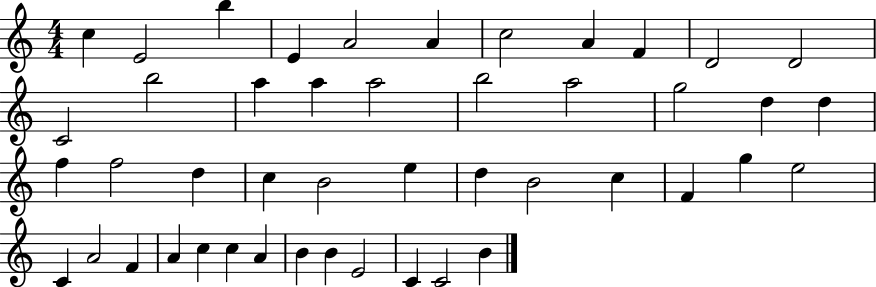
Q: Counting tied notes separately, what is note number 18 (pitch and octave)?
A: A5